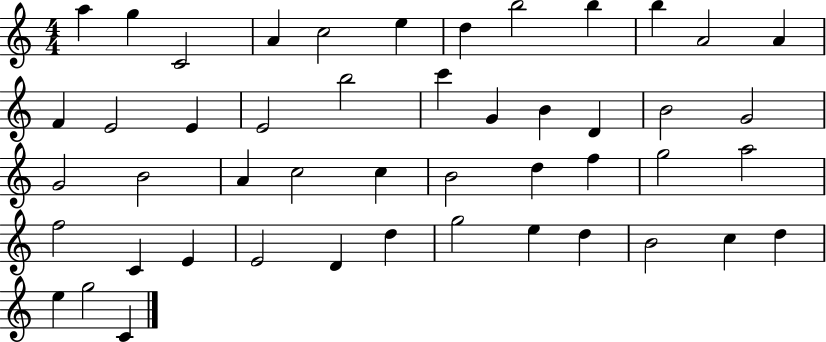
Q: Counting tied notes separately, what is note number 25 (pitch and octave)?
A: B4